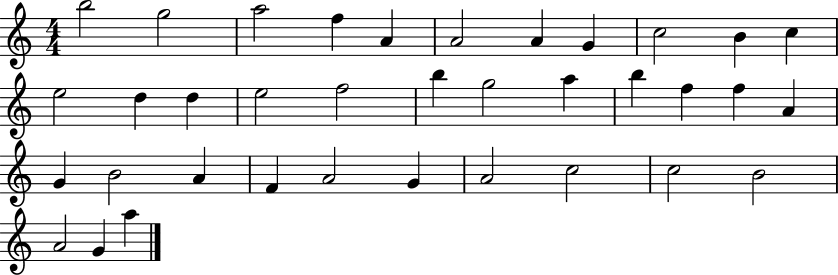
X:1
T:
M:4/4
L:1/8
K:C
b4 g4 | a4 f2 A2 | A4 A2 G2 | c4 B2 c2 |
e4 d2 d2 | e4 f4 | b2 g4 a2 | b2 f2 f2 A2 |
G2 B4 A2 | F2 A4 G2 | A4 c4 | c4 B4 |
A4 G2 a2 |]